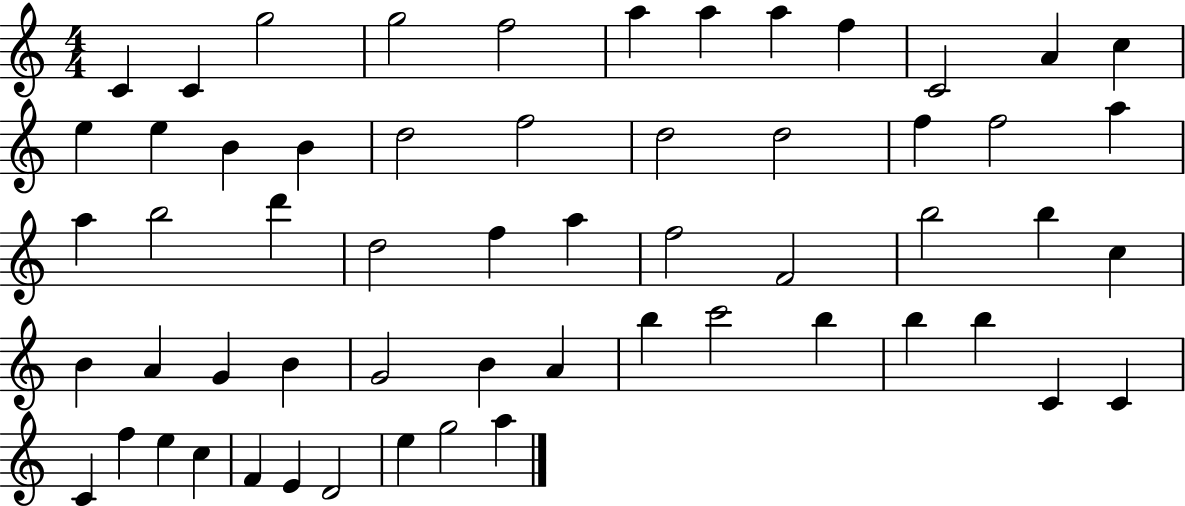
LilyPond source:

{
  \clef treble
  \numericTimeSignature
  \time 4/4
  \key c \major
  c'4 c'4 g''2 | g''2 f''2 | a''4 a''4 a''4 f''4 | c'2 a'4 c''4 | \break e''4 e''4 b'4 b'4 | d''2 f''2 | d''2 d''2 | f''4 f''2 a''4 | \break a''4 b''2 d'''4 | d''2 f''4 a''4 | f''2 f'2 | b''2 b''4 c''4 | \break b'4 a'4 g'4 b'4 | g'2 b'4 a'4 | b''4 c'''2 b''4 | b''4 b''4 c'4 c'4 | \break c'4 f''4 e''4 c''4 | f'4 e'4 d'2 | e''4 g''2 a''4 | \bar "|."
}